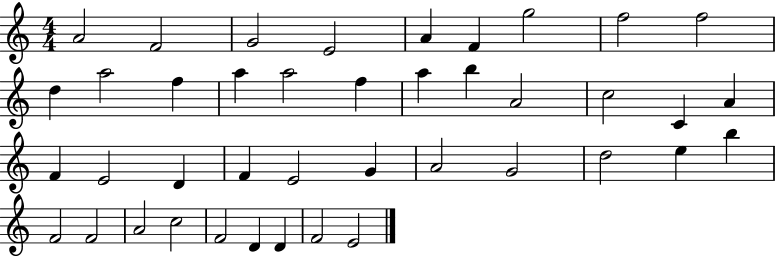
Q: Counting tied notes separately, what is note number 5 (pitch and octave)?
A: A4